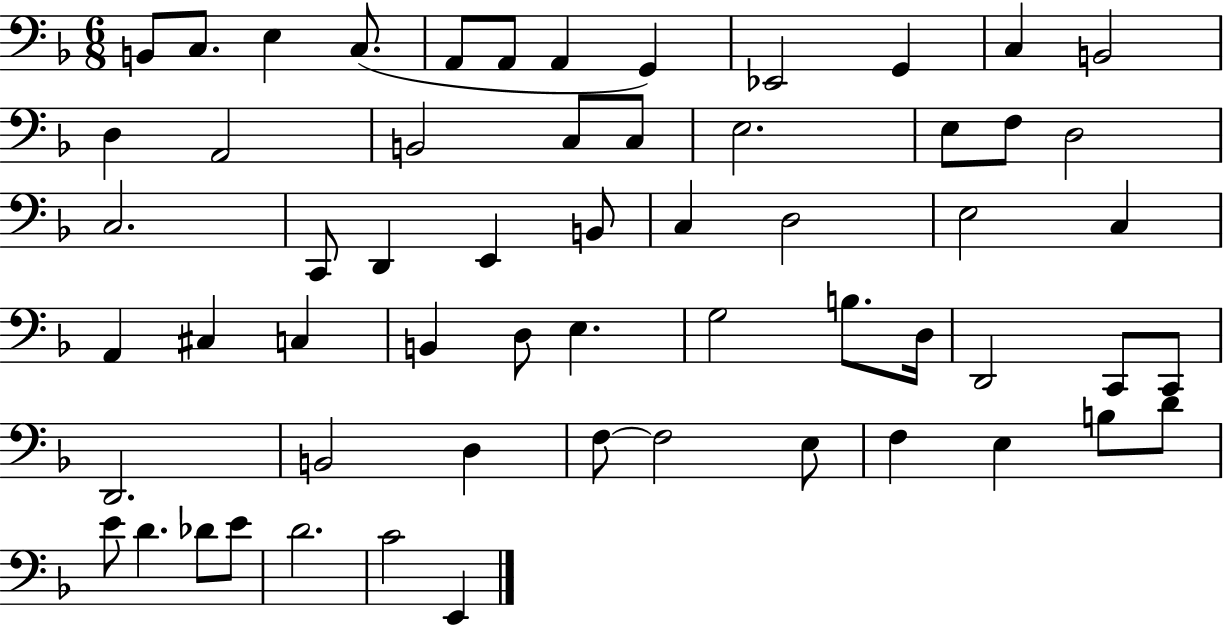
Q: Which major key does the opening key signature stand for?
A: F major